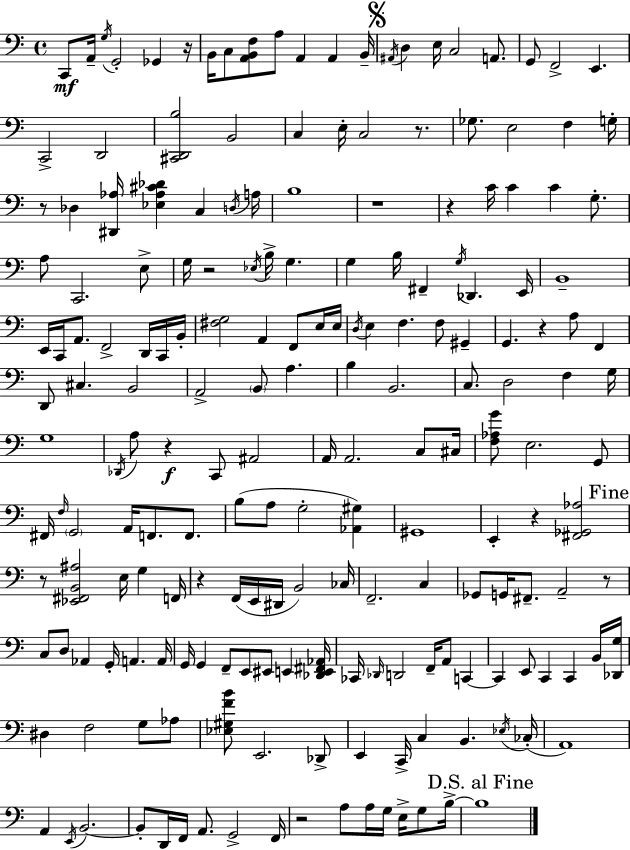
C2/e A2/s {G3/s} G2/h Gb2/q R/s B2/s C3/e [A2,B2,F3]/e A3/e A2/q A2/q B2/s {A#2/s} D3/q E3/s C3/h A2/e. G2/e F2/h E2/q. C2/h D2/h [C#2,D2,B3]/h B2/h C3/q E3/s C3/h R/e. Gb3/e. E3/h F3/q G3/s R/e Db3/q [D#2,Ab3]/s [Eb3,Ab3,C#4,Db4]/q C3/q {D3/s} A3/s B3/w R/w R/q C4/s C4/q C4/q G3/e. A3/e C2/h. E3/e G3/s R/h {Eb3/s} B3/s G3/q. G3/q B3/s F#2/q {G3/s} Db2/q. E2/s B2/w E2/s C2/s A2/e. F2/h D2/s C2/s B2/s [F#3,G3]/h A2/q F2/e E3/s E3/s {D3/s} E3/q F3/q. F3/e G#2/q G2/q. R/q A3/e F2/q D2/e C#3/q. B2/h A2/h B2/e A3/q. B3/q B2/h. C3/e. D3/h F3/q G3/s G3/w {Db2/s} A3/e R/q C2/e A#2/h A2/s A2/h. C3/e C#3/s [F3,Ab3,G4]/e E3/h. G2/e F#2/s {F3/s} G2/h A2/s F2/e. F2/e. B3/e A3/e G3/h [Ab2,G#3]/q G#2/w E2/q R/q [F#2,Gb2,Ab3]/h R/e [Eb2,F#2,B2,A#3]/h E3/s G3/q F2/s R/q F2/s E2/s D#2/s B2/h Cb3/s F2/h. C3/q Gb2/e G2/s F#2/e. A2/h R/e C3/e D3/e Ab2/q G2/s A2/q. A2/s G2/s G2/q F2/e E2/e E#2/e E2/q [Db2,E2,F#2,Ab2]/s Cb2/s {Db2/s} D2/h F2/s A2/e C2/q C2/q E2/e C2/q C2/q B2/s [Db2,G3]/s D#3/q F3/h G3/e Ab3/e [Eb3,G#3,F4,B4]/e E2/h. Db2/e E2/q C2/s C3/q B2/q. {Eb3/s} Cb3/s A2/w A2/q {E2/s} B2/h. B2/e D2/s F2/s A2/e. G2/h F2/s R/h A3/e A3/s G3/s E3/s G3/e B3/s B3/w